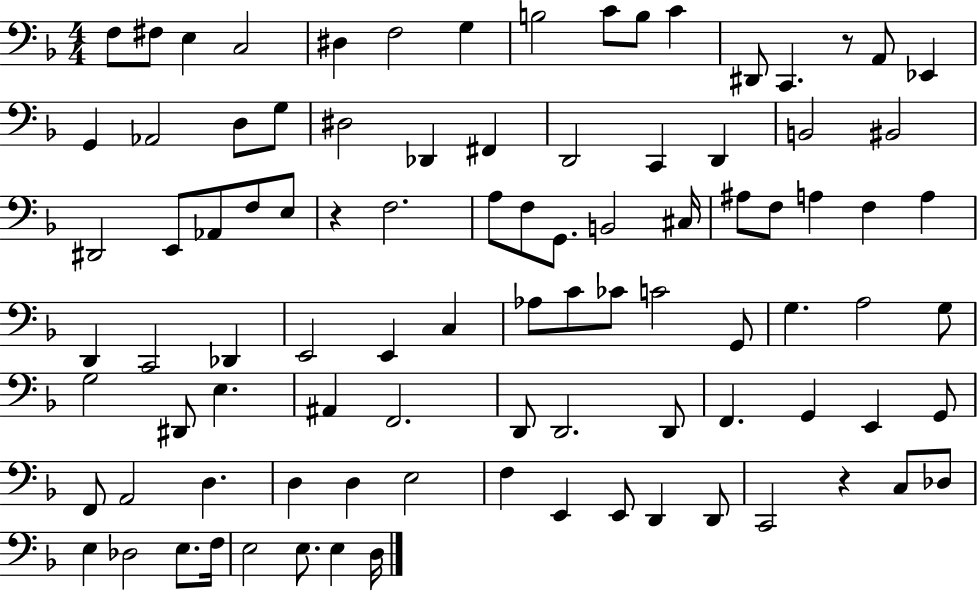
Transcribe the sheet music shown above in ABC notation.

X:1
T:
M:4/4
L:1/8
K:F clef=bass
F, ^F, E,2 C,4 | ^D,2 F,4 G,2 | =B,4 C =B, C2 | ^D,, C,,3 z A,, _E,,2 |
G,,2 _A,,4 D, G, | ^D,4 _D,,2 ^F,,2 | D,,4 C,,2 D,,2 | =B,,4 ^B,,4 |
^D,,4 E,, _A,, F, E, | z2 F,6 | A, F, G,,3/2 =B,,4 ^C,/2 | ^A, F, =A,2 F,2 =A,2 |
D,,2 C,,4 _D,,2 | E,,4 E,,2 C,2 | _A, C _C =C4 G,, | G,3 A,4 G, |
G,4 ^D,, E,3 | ^A,,2 F,,6 | D,, D,,6 D,, | F,,3 G,,2 E,,2 G,, |
F,, A,,4 D,3 | D,2 D,2 E,4 | F,2 E,,2 E,, D,,2 D,, | C,,4 z2 C, _D, |
E,2 _D,4 E,3/2 F,/2 | E,4 E,3/2 E,2 D,/2 |]